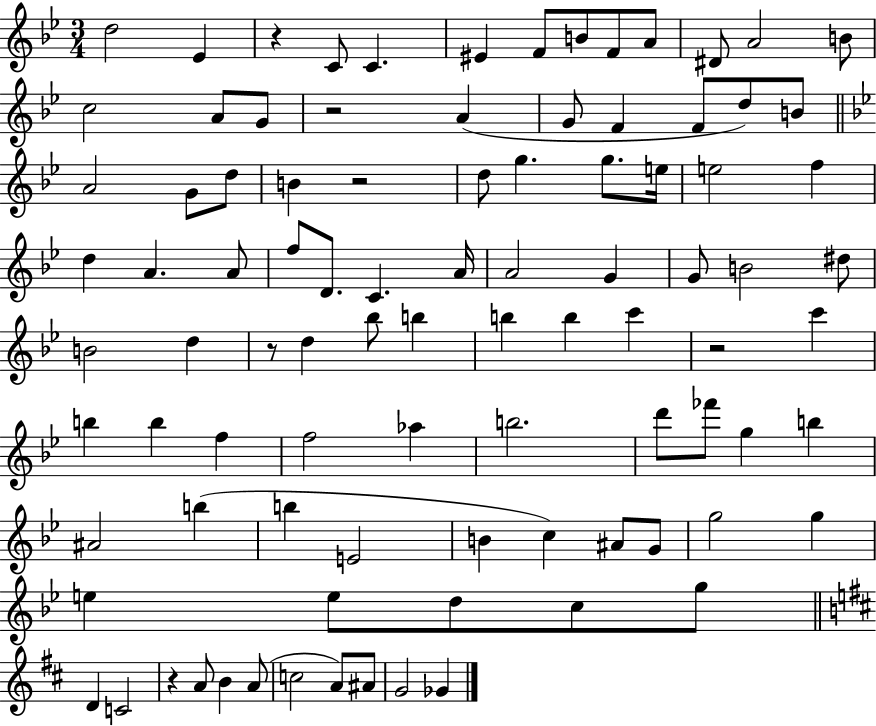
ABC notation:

X:1
T:
M:3/4
L:1/8
K:Bb
d4 E2 | z2 C C3 | ^E2 F =B F A | ^D A4 =B |
c4 A G | z4 (A2 | G F2 F d) =B ||
K:Bb
A4 G d | =B2 z4 | d g3 g3/2 =e/2 | =e4 f2 |
d2 A3 A | f D3/2 C3 A/2 | A4 G2 | G =B4 ^d |
=B4 d2 | z d2 b =b2 | =b2 =b2 c'2 | z4 c'2 |
=b2 =b2 f2 | f4 _a2 | =b6 | d' _f' g2 =b2 |
^A4 (=b2 | =b2 =E4 | =B2 c2) ^A G | g4 g2 |
=e2 =e d c g ||
K:D
D2 =C4 | z2 A B2 (A | =c4 A) ^A | G4 _G2 |]